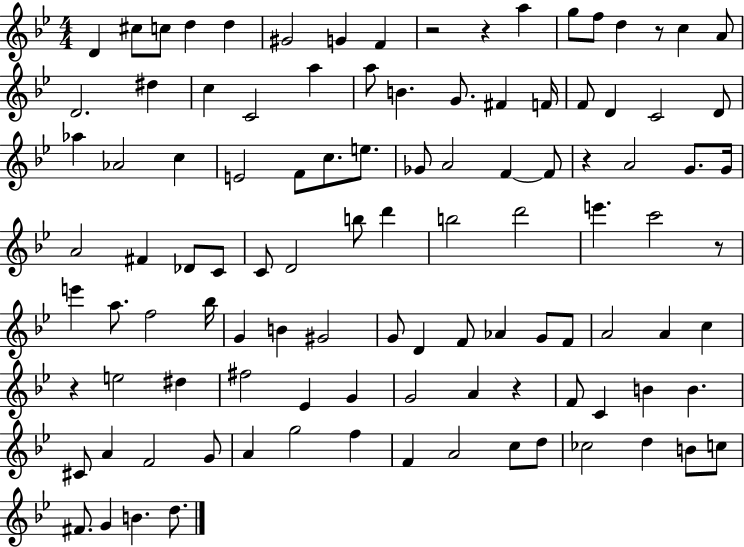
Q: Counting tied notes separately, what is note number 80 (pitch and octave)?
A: B4